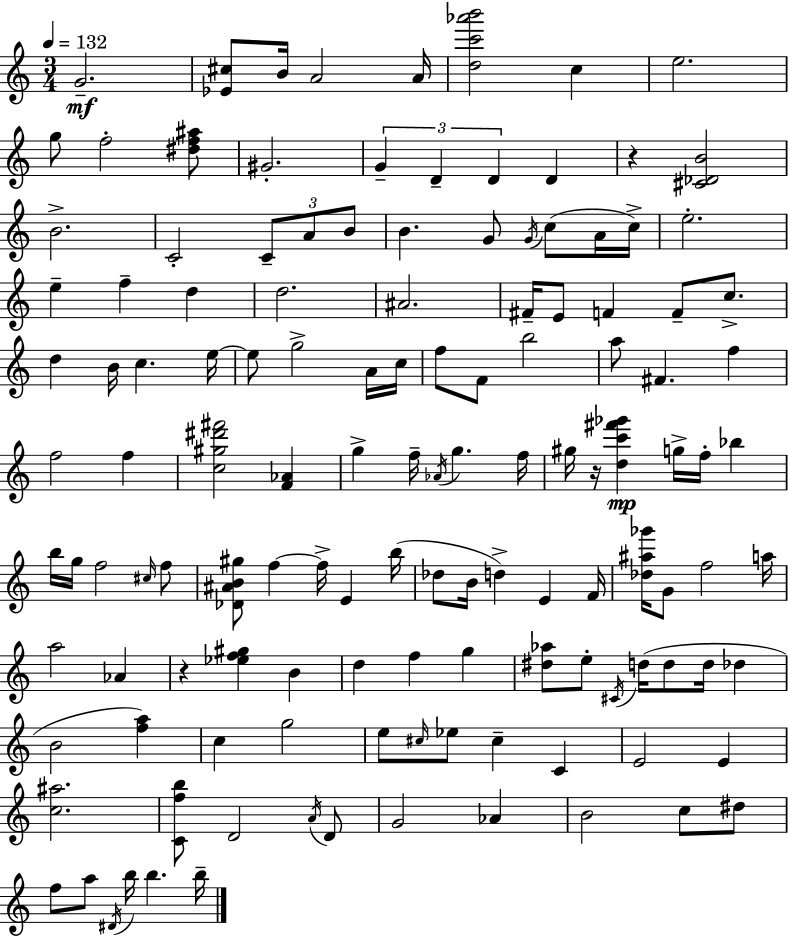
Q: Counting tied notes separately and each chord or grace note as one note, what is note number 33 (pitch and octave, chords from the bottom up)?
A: D5